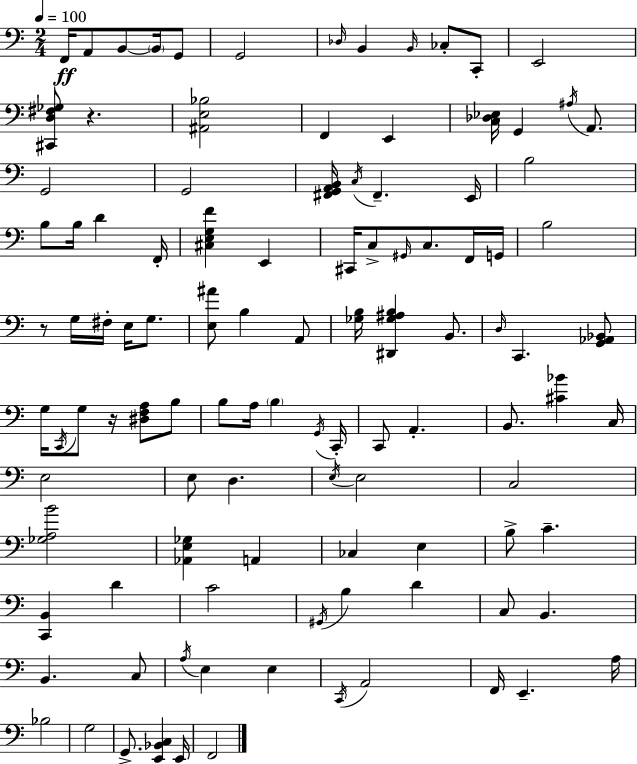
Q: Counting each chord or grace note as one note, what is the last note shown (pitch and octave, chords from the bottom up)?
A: F2